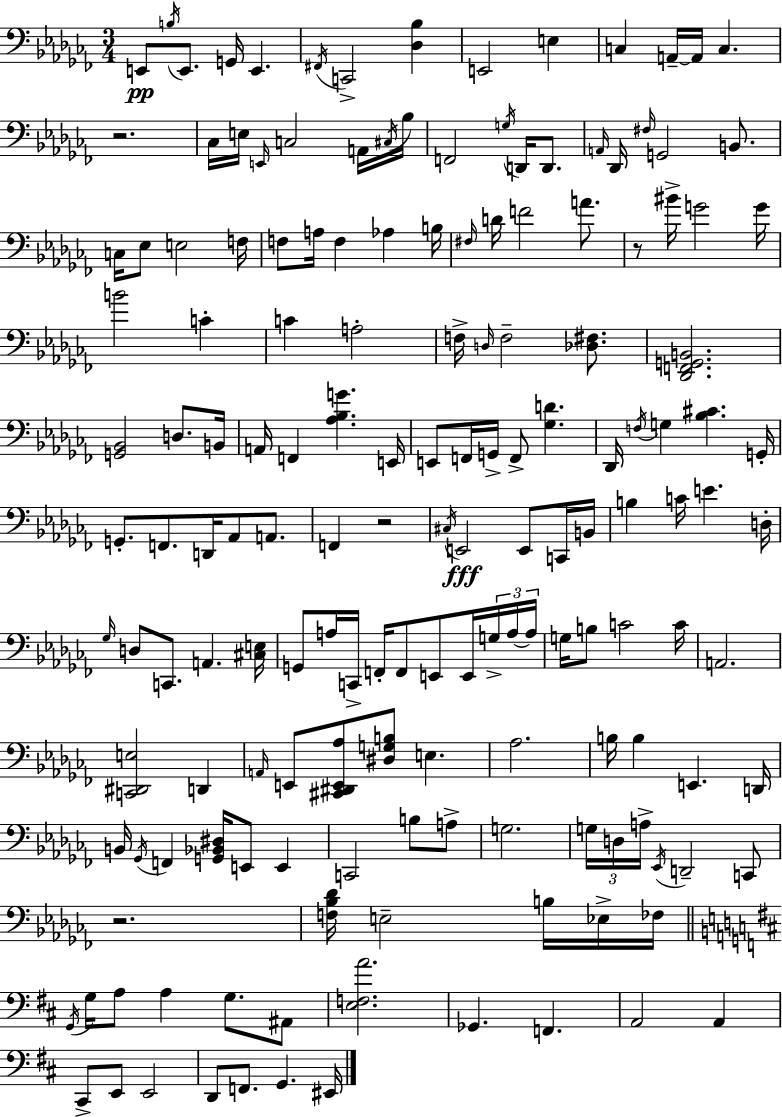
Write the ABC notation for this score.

X:1
T:
M:3/4
L:1/8
K:Abm clef=bass
!pp!=E,, {/=B,/2} =E,,3/2 =G,,/2 =E,,3 | {/^F,,/2} !accent!=C,,4 [D,B,]2 | =E,,4 =E,2 | =C,2 !tenuto!=A,,/2- =A,,/2 =C,3 |
z6 | C,/2 =E,/2 {=E,,/2} =C,4 =A,,/2 {/^C,/2} B,/2 | =F,,4 {/=G,/2} =D,,/2 =D,,3/2 | {=A,,/2} D,,/2 {^F,/2} =G,,4 =B,,3/2 |
=C,/2 E, =E,4 =F,/2 | =F, =A,/2 =F,2 _A,2 =B,/2 | {^F,/2} =D/2 =F4 =A3/2 | z !accent!^B/2 =G4 =G/2 |
=B4 .=C2 | =C2 .=A,4 | !accent!=F,/2 {=D,/2} !tenuto!=F,4 [_D,^F,]3/2 | [D,,=F,,=G,,=B,,]6 |
[=G,,B,,]4 =D,3/2 =B,,/2 | =A,,/2 =F,,2 [_A,B,=G]3 =E,,/2 | =E,, =F,,/2 !accent!=G,,/2 !accent!=F,, [_G,=D]3 | D,,/2 {/=F,/2} =G,2 [B,^C]3 .=G,,/2 |
.=G,,3/2 =F,,3/2 =D,,/2 A,, =A,,3/2 | =F,,2 z4 | {/^C,/2} !fff!=E,,4 =E,, =C,,/2 =B,,/2 | =B,2 =C/2 =E3 .=D,/2 |
{G,/2} =D, =C,,3/2 =A,,3 [^C,=E,]/2 | =G,, =A,/2 !accent!=C,,/2 .=F,,/2 =F,, =E,, =E,,/2 (3!accent!=G,/2 =A,/2- =A,/2 | =G,/2 =B, =C4 =C/2 | =A,,6 |
[=C,,^D,,=E,]4 =D,,2 | {=A,,/2} =E,, [^C,,^D,,=E,,_A,] [^D,=G,=B,] =E,3 | A,6 | =B,/2 =B,2 =E,,3 =D,,/2 |
=B,,/2 {/G,,/2} =F,,2 [=G,,_B,,^D,]/2 =E,, =E,,2 | =C,,4 =B, !accent!=A, | =G,6 | (3=G,/2 =D,/2 !accent!=A,/2 {/E,,/2} !tenuto!=D,,4 =C,, |
z6 | [=F,B,D]/2 !tenuto!=E,4 =B,/2 !accent!_E,/2 _F,/2 ||
K:Bm clef=bass
{/G,,/2} G,/2 A, A,2 G,3/2 ^A,, | [E,=F,A]6 | _G,,3 =F,,3 | A,,4 A,,2 |
!accent!C,, E,, E,,4 | D,, =F,,3/2 G,,3 ^E,,/2 |]